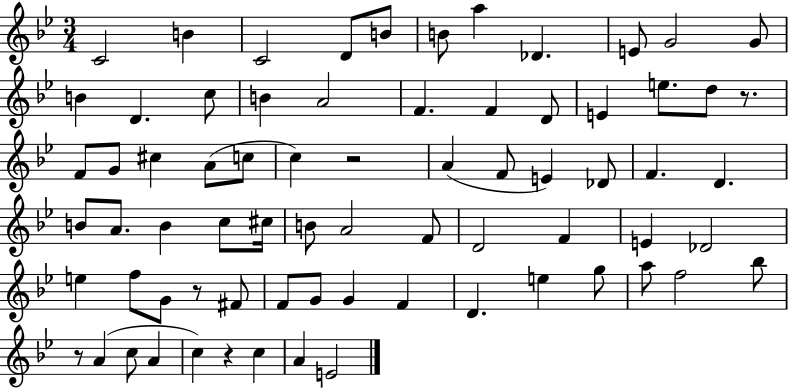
{
  \clef treble
  \numericTimeSignature
  \time 3/4
  \key bes \major
  c'2 b'4 | c'2 d'8 b'8 | b'8 a''4 des'4. | e'8 g'2 g'8 | \break b'4 d'4. c''8 | b'4 a'2 | f'4. f'4 d'8 | e'4 e''8. d''8 r8. | \break f'8 g'8 cis''4 a'8( c''8 | c''4) r2 | a'4( f'8 e'4) des'8 | f'4. d'4. | \break b'8 a'8. b'4 c''8 cis''16 | b'8 a'2 f'8 | d'2 f'4 | e'4 des'2 | \break e''4 f''8 g'8 r8 fis'8 | f'8 g'8 g'4 f'4 | d'4. e''4 g''8 | a''8 f''2 bes''8 | \break r8 a'4( c''8 a'4 | c''4) r4 c''4 | a'4 e'2 | \bar "|."
}